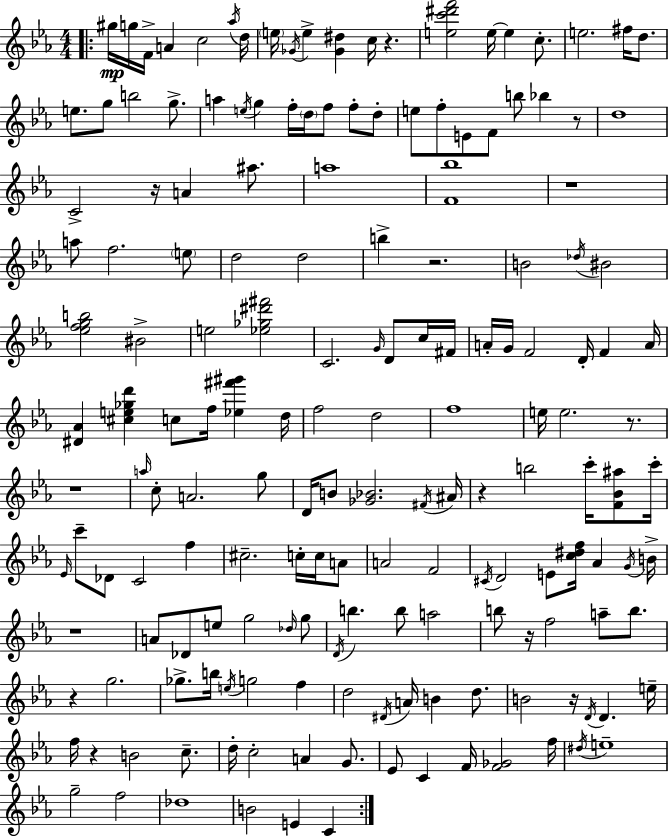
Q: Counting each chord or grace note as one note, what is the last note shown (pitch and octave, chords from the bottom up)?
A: C4